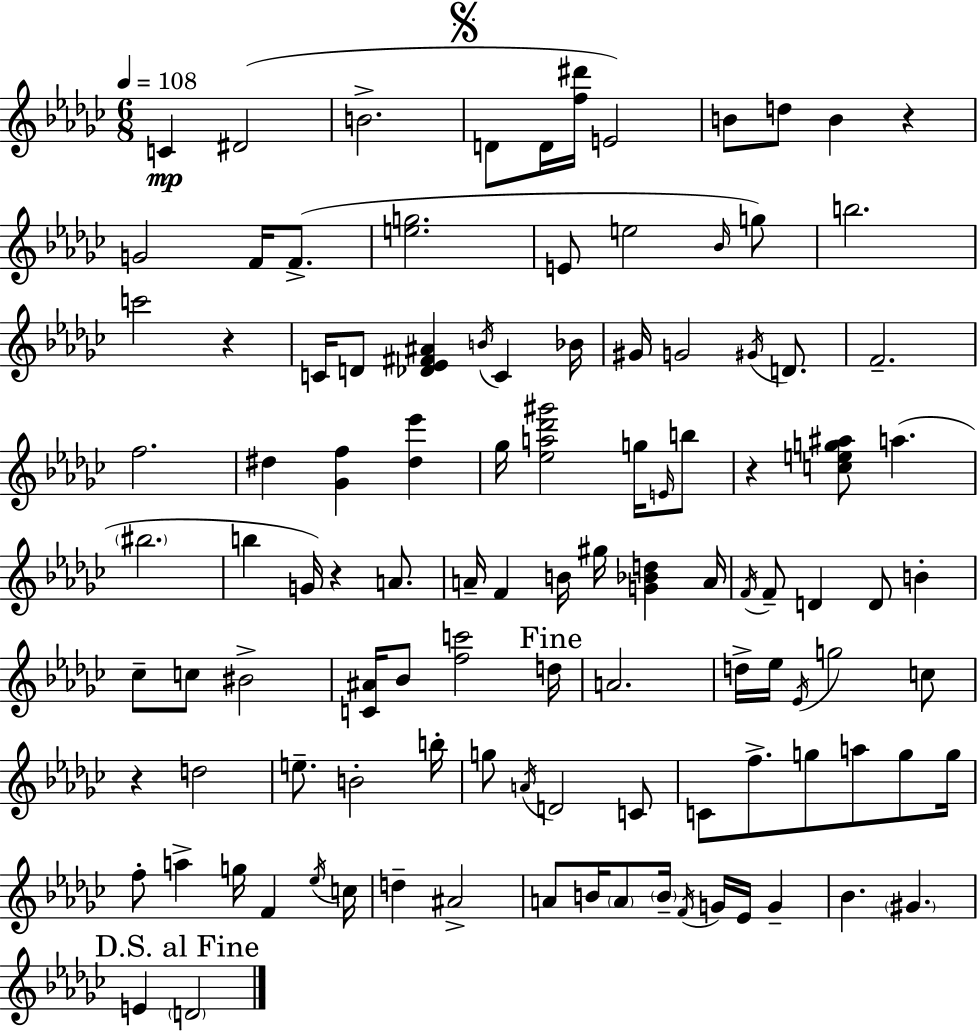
X:1
T:
M:6/8
L:1/8
Q:1/4=108
K:Ebm
!mp!=C2 (^D4 | !accent!=B6 !segno!| =D =D/2 [f^d']/2 =E4) | =B =d =B2 z2 |
=G4 F/2 (!accent!F3/2 | [=e=g]6 | =E =e4 {B/2} =g) | =b6 |
=c'4 z2 | =C/2 =D [_DE^F^A]2 {/=B/2} =C2 _B/2 | ^G/2 =G4 {/^G/2} =D3/2 | !tenuto!F6 |
f6 | ^d2 [Gf]2 [^de']2 | g/2 [e=ad'^g']4 =g/2 {=E/2} =b | z2 [=c=e=g^a] (=a3 |
^b6 | =b2 =G/2) z2 =A3/2 | !tenuto!=A/2 F2 =B/2 ^g/2 [=G_B=d]2 =A/2 | {/F/2} !tenuto!F =D2 =D .=B2 |
!tenuto!c =c !accent!^B4 | [=C^A]/2 B [f=c']4 =d/2 "^Fine"| =A6 | !accent!=d/2 e/2 {/E/2} =g4 =c |
z2 =d4 | !tenuto!=e3/2 .=B4 .=b/2 | =g {/=A/2} =D4 =C | =C !accent!f3/2 =g =a =g =g/2 |
.f !accent!=a2 =g/2 F2 {/e/2} =c/2 | !tenuto!=d2 !accent!^A4 | =A =B/2 =A !tenuto!=B/2 {/F/2} =G/2 E/2 !tenuto!=G2 | B3 ^G3 |
=E2 =D4 "^D.S. al Fine"|]